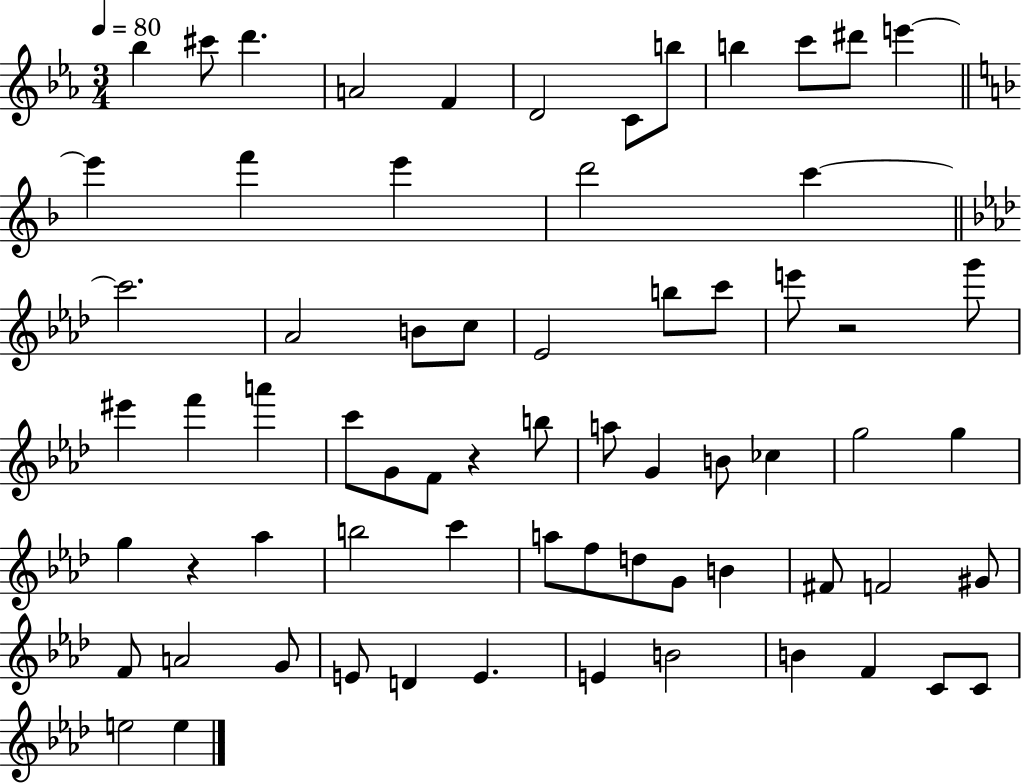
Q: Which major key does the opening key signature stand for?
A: Eb major